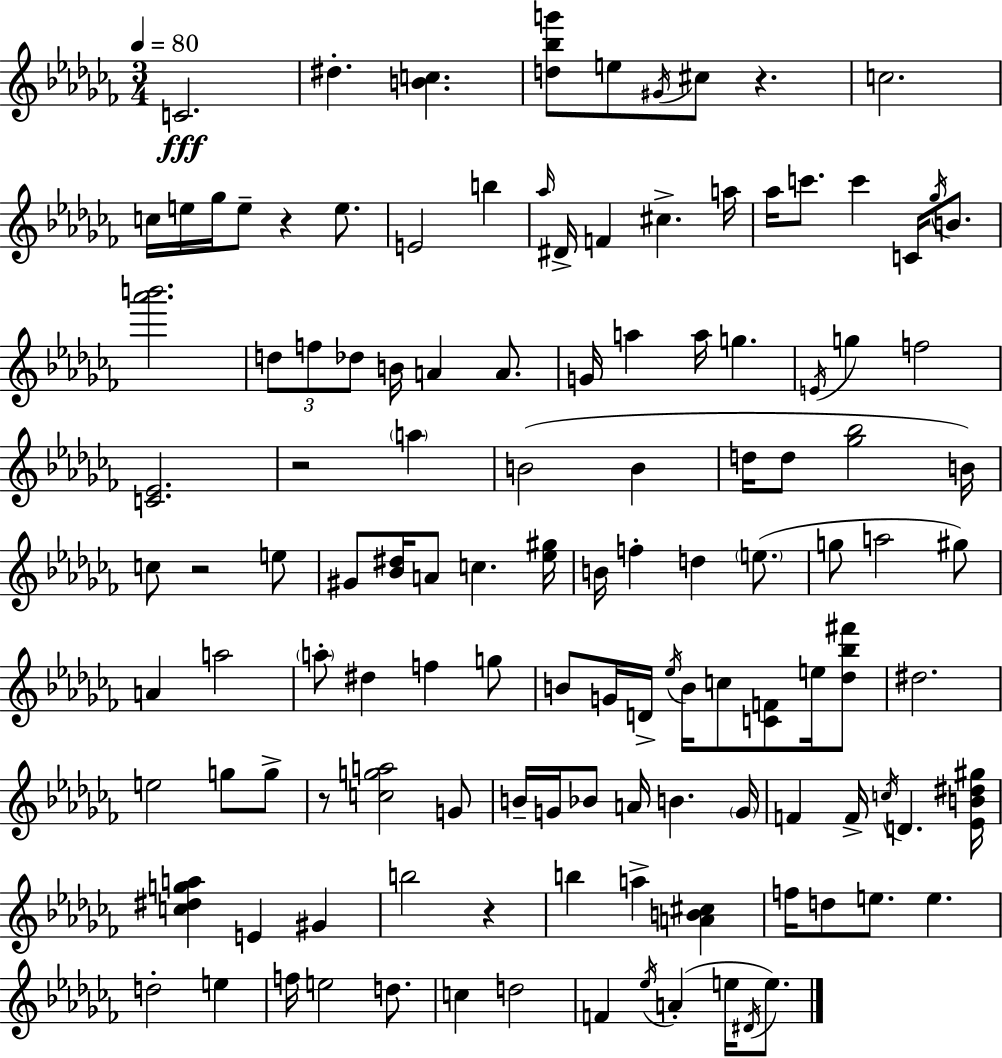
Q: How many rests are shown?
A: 6